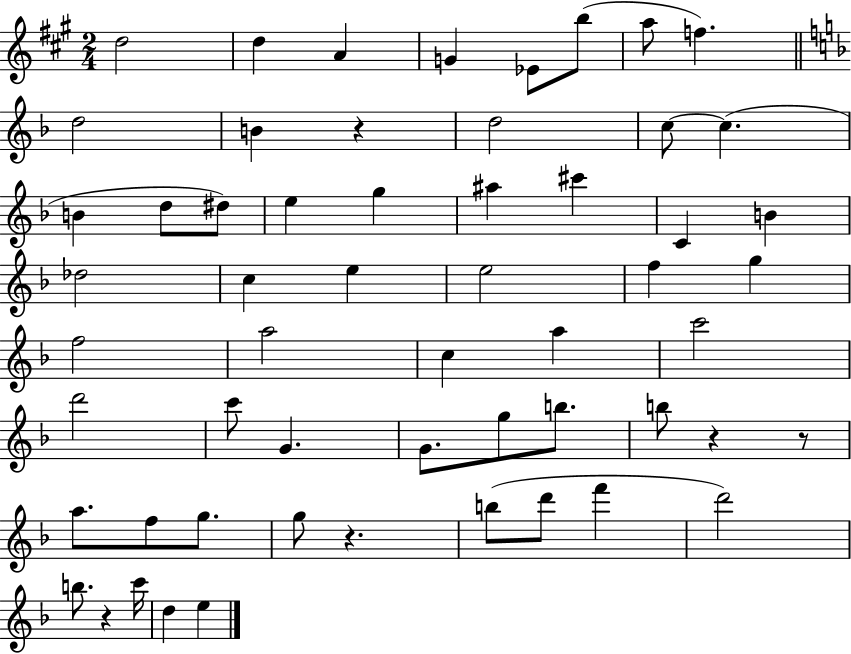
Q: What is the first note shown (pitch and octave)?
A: D5